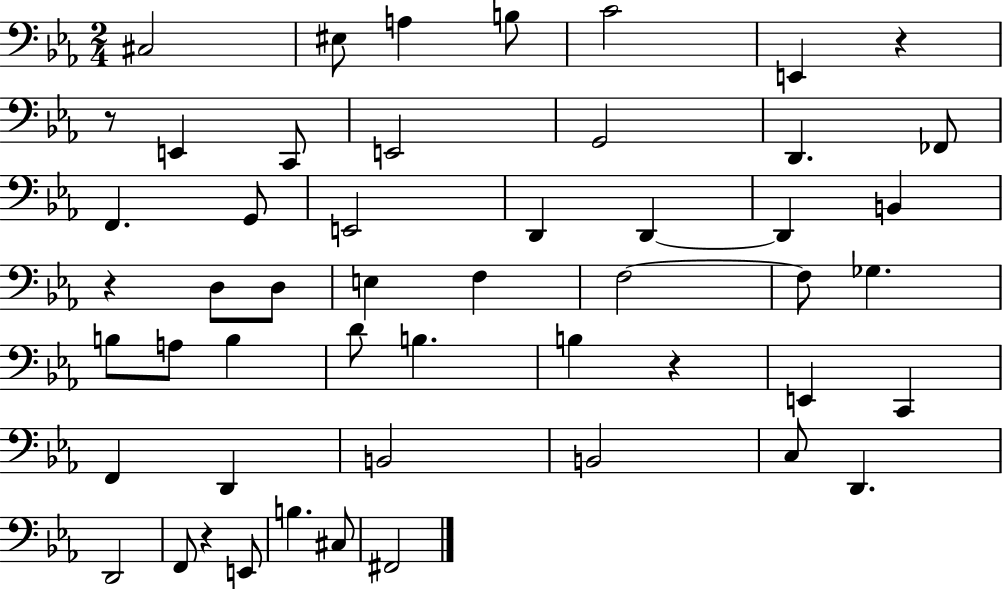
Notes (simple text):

C#3/h E#3/e A3/q B3/e C4/h E2/q R/q R/e E2/q C2/e E2/h G2/h D2/q. Fb2/e F2/q. G2/e E2/h D2/q D2/q D2/q B2/q R/q D3/e D3/e E3/q F3/q F3/h F3/e Gb3/q. B3/e A3/e B3/q D4/e B3/q. B3/q R/q E2/q C2/q F2/q D2/q B2/h B2/h C3/e D2/q. D2/h F2/e R/q E2/e B3/q. C#3/e F#2/h